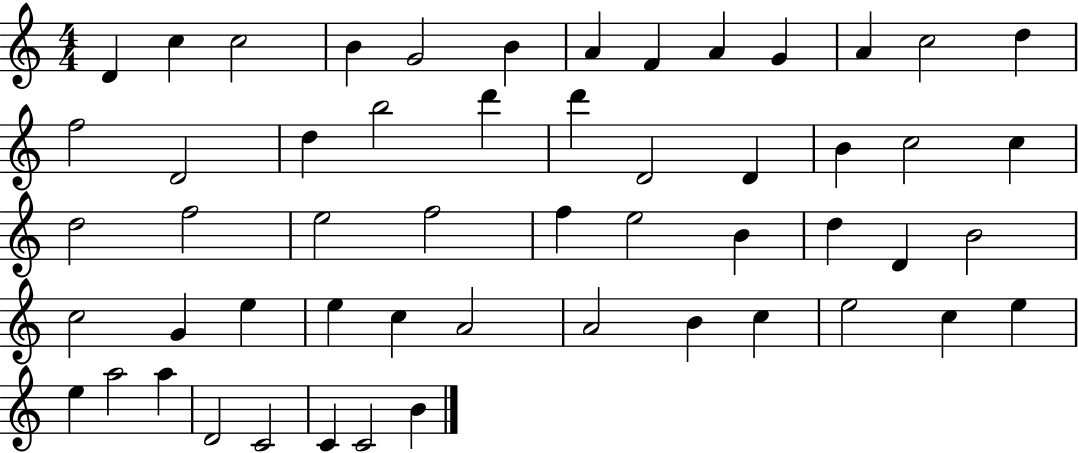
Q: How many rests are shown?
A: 0